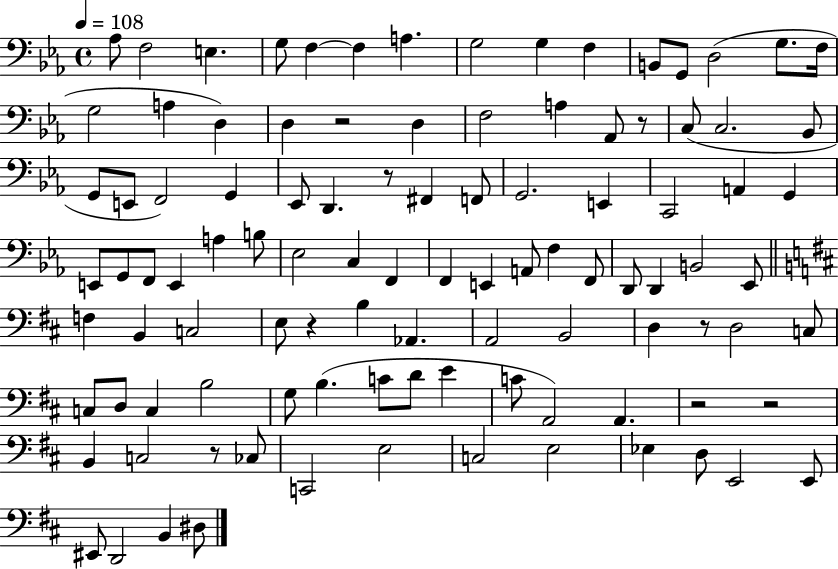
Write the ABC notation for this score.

X:1
T:
M:C
L:1/8
Q:1/4=108
K:Eb clef=bass
A, F,4 =E,3 | G, F,2- F,2 =A,3 | G,4 G,2 F,2 | =B,, G,, (D,4 G,3/2 F,/2 |
G,4 =A,2 D,2) | D,2 z4 D,2 | F,4 =A,2 _A,, z | (C, C,6 B,, |
G,, =E,, F,,4) G,,2 | E,, D,,3 z ^F,,2 =F,, | G,,6 =E,,2 | C,,4 =A,,2 G,,2 |
=E,, G,, F,, =E,,2 =A,2 =B, | E,4 C,2 F,,2 | F,,2 =E,,2 =A,, F,2 F,, | D,, D,,2 =B,,4 E,, ||
K:Bm clef=bass
=F,2 B,,2 =C,4 | E, z2 B,2 _A,,3 | A,,4 B,,4 | D,2 z D,4 =C, |
=C, D, =C,2 B,4 | G, (B,3 =C D E2 | =C A,,4) A,,3 | z4 z4 |
B,,2 =C,4 z _C, | =C,,4 E,4 | =C,4 E,4 | _E,2 D, =E,,4 =E,, |
^E,, D,,4 B,,2 ^D, |]